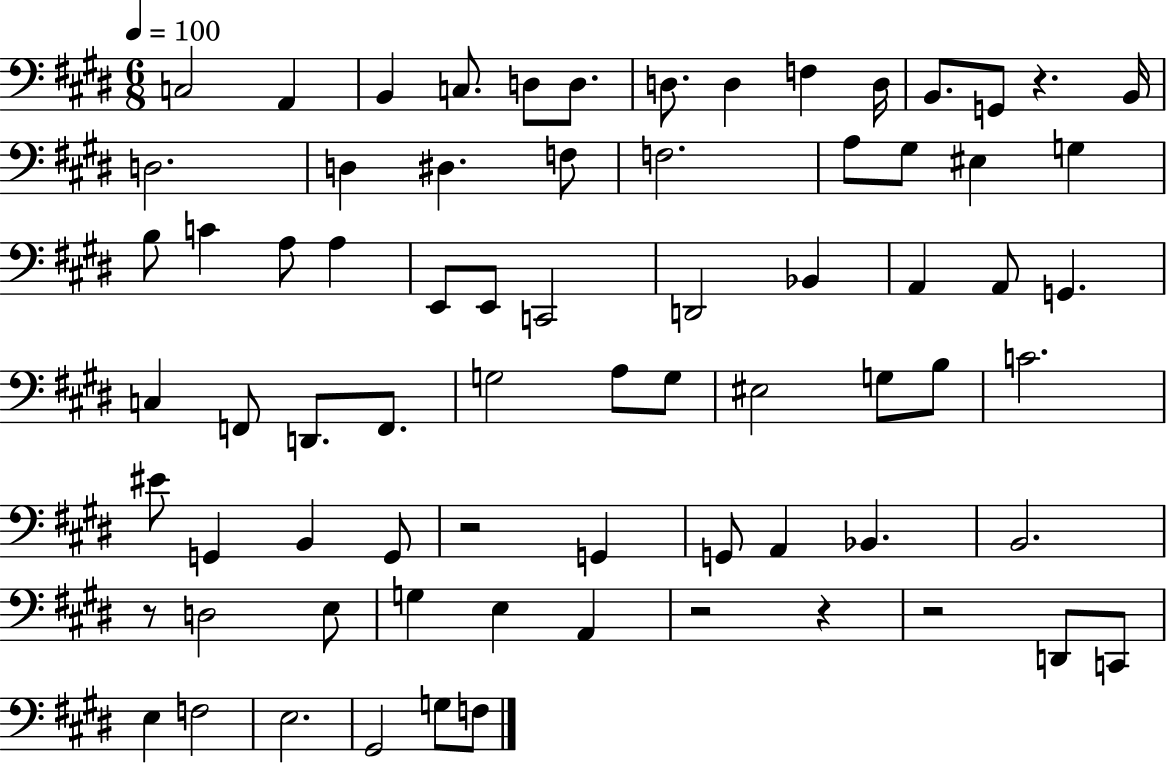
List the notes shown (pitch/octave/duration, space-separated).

C3/h A2/q B2/q C3/e. D3/e D3/e. D3/e. D3/q F3/q D3/s B2/e. G2/e R/q. B2/s D3/h. D3/q D#3/q. F3/e F3/h. A3/e G#3/e E#3/q G3/q B3/e C4/q A3/e A3/q E2/e E2/e C2/h D2/h Bb2/q A2/q A2/e G2/q. C3/q F2/e D2/e. F2/e. G3/h A3/e G3/e E#3/h G3/e B3/e C4/h. E#4/e G2/q B2/q G2/e R/h G2/q G2/e A2/q Bb2/q. B2/h. R/e D3/h E3/e G3/q E3/q A2/q R/h R/q R/h D2/e C2/e E3/q F3/h E3/h. G#2/h G3/e F3/e